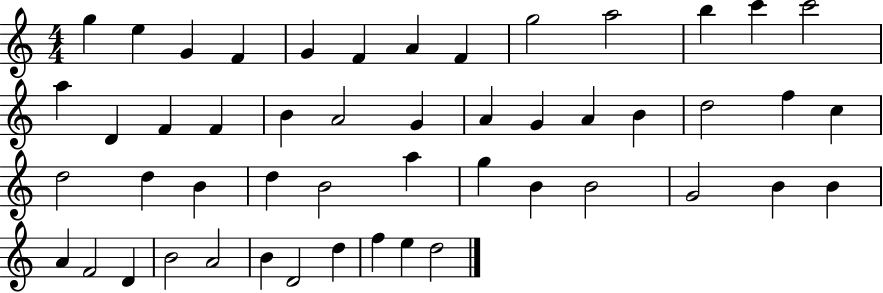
X:1
T:
M:4/4
L:1/8
K:C
g2 e2 G2 F2 | G2 F2 A2 F2 | g4 a4 | b2 c'2 c'4 |
a2 D2 F2 F2 | B2 A4 G2 | A2 G2 A2 B2 | d4 f2 c2 |
d4 d2 B2 | d2 B4 a2 | g2 B2 B4 | G4 B2 B2 |
A2 F4 D2 | B4 A4 | B2 D4 d2 | f2 e2 d4 |]